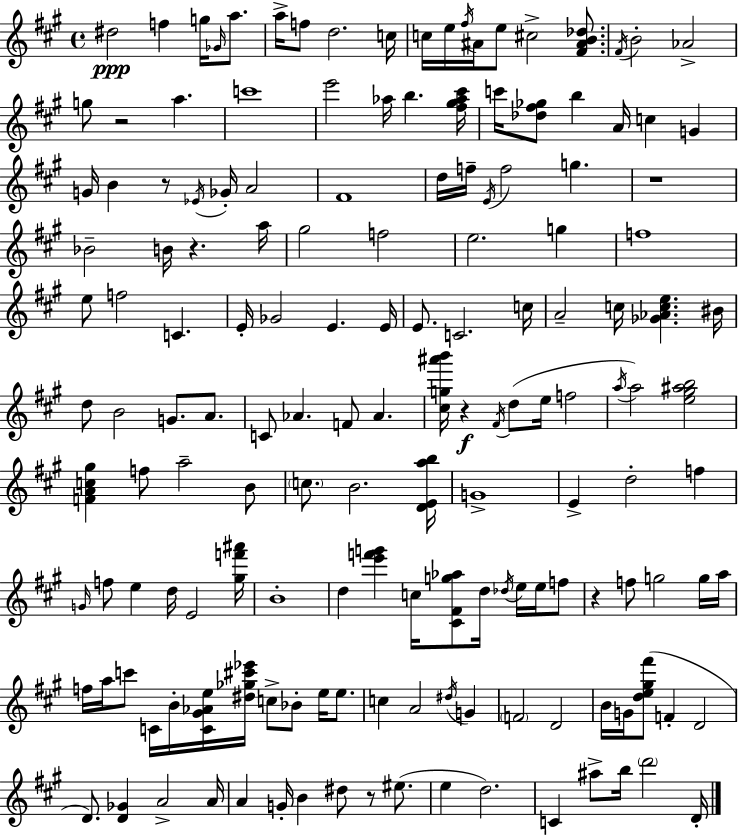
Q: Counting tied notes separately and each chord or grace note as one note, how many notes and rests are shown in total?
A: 157